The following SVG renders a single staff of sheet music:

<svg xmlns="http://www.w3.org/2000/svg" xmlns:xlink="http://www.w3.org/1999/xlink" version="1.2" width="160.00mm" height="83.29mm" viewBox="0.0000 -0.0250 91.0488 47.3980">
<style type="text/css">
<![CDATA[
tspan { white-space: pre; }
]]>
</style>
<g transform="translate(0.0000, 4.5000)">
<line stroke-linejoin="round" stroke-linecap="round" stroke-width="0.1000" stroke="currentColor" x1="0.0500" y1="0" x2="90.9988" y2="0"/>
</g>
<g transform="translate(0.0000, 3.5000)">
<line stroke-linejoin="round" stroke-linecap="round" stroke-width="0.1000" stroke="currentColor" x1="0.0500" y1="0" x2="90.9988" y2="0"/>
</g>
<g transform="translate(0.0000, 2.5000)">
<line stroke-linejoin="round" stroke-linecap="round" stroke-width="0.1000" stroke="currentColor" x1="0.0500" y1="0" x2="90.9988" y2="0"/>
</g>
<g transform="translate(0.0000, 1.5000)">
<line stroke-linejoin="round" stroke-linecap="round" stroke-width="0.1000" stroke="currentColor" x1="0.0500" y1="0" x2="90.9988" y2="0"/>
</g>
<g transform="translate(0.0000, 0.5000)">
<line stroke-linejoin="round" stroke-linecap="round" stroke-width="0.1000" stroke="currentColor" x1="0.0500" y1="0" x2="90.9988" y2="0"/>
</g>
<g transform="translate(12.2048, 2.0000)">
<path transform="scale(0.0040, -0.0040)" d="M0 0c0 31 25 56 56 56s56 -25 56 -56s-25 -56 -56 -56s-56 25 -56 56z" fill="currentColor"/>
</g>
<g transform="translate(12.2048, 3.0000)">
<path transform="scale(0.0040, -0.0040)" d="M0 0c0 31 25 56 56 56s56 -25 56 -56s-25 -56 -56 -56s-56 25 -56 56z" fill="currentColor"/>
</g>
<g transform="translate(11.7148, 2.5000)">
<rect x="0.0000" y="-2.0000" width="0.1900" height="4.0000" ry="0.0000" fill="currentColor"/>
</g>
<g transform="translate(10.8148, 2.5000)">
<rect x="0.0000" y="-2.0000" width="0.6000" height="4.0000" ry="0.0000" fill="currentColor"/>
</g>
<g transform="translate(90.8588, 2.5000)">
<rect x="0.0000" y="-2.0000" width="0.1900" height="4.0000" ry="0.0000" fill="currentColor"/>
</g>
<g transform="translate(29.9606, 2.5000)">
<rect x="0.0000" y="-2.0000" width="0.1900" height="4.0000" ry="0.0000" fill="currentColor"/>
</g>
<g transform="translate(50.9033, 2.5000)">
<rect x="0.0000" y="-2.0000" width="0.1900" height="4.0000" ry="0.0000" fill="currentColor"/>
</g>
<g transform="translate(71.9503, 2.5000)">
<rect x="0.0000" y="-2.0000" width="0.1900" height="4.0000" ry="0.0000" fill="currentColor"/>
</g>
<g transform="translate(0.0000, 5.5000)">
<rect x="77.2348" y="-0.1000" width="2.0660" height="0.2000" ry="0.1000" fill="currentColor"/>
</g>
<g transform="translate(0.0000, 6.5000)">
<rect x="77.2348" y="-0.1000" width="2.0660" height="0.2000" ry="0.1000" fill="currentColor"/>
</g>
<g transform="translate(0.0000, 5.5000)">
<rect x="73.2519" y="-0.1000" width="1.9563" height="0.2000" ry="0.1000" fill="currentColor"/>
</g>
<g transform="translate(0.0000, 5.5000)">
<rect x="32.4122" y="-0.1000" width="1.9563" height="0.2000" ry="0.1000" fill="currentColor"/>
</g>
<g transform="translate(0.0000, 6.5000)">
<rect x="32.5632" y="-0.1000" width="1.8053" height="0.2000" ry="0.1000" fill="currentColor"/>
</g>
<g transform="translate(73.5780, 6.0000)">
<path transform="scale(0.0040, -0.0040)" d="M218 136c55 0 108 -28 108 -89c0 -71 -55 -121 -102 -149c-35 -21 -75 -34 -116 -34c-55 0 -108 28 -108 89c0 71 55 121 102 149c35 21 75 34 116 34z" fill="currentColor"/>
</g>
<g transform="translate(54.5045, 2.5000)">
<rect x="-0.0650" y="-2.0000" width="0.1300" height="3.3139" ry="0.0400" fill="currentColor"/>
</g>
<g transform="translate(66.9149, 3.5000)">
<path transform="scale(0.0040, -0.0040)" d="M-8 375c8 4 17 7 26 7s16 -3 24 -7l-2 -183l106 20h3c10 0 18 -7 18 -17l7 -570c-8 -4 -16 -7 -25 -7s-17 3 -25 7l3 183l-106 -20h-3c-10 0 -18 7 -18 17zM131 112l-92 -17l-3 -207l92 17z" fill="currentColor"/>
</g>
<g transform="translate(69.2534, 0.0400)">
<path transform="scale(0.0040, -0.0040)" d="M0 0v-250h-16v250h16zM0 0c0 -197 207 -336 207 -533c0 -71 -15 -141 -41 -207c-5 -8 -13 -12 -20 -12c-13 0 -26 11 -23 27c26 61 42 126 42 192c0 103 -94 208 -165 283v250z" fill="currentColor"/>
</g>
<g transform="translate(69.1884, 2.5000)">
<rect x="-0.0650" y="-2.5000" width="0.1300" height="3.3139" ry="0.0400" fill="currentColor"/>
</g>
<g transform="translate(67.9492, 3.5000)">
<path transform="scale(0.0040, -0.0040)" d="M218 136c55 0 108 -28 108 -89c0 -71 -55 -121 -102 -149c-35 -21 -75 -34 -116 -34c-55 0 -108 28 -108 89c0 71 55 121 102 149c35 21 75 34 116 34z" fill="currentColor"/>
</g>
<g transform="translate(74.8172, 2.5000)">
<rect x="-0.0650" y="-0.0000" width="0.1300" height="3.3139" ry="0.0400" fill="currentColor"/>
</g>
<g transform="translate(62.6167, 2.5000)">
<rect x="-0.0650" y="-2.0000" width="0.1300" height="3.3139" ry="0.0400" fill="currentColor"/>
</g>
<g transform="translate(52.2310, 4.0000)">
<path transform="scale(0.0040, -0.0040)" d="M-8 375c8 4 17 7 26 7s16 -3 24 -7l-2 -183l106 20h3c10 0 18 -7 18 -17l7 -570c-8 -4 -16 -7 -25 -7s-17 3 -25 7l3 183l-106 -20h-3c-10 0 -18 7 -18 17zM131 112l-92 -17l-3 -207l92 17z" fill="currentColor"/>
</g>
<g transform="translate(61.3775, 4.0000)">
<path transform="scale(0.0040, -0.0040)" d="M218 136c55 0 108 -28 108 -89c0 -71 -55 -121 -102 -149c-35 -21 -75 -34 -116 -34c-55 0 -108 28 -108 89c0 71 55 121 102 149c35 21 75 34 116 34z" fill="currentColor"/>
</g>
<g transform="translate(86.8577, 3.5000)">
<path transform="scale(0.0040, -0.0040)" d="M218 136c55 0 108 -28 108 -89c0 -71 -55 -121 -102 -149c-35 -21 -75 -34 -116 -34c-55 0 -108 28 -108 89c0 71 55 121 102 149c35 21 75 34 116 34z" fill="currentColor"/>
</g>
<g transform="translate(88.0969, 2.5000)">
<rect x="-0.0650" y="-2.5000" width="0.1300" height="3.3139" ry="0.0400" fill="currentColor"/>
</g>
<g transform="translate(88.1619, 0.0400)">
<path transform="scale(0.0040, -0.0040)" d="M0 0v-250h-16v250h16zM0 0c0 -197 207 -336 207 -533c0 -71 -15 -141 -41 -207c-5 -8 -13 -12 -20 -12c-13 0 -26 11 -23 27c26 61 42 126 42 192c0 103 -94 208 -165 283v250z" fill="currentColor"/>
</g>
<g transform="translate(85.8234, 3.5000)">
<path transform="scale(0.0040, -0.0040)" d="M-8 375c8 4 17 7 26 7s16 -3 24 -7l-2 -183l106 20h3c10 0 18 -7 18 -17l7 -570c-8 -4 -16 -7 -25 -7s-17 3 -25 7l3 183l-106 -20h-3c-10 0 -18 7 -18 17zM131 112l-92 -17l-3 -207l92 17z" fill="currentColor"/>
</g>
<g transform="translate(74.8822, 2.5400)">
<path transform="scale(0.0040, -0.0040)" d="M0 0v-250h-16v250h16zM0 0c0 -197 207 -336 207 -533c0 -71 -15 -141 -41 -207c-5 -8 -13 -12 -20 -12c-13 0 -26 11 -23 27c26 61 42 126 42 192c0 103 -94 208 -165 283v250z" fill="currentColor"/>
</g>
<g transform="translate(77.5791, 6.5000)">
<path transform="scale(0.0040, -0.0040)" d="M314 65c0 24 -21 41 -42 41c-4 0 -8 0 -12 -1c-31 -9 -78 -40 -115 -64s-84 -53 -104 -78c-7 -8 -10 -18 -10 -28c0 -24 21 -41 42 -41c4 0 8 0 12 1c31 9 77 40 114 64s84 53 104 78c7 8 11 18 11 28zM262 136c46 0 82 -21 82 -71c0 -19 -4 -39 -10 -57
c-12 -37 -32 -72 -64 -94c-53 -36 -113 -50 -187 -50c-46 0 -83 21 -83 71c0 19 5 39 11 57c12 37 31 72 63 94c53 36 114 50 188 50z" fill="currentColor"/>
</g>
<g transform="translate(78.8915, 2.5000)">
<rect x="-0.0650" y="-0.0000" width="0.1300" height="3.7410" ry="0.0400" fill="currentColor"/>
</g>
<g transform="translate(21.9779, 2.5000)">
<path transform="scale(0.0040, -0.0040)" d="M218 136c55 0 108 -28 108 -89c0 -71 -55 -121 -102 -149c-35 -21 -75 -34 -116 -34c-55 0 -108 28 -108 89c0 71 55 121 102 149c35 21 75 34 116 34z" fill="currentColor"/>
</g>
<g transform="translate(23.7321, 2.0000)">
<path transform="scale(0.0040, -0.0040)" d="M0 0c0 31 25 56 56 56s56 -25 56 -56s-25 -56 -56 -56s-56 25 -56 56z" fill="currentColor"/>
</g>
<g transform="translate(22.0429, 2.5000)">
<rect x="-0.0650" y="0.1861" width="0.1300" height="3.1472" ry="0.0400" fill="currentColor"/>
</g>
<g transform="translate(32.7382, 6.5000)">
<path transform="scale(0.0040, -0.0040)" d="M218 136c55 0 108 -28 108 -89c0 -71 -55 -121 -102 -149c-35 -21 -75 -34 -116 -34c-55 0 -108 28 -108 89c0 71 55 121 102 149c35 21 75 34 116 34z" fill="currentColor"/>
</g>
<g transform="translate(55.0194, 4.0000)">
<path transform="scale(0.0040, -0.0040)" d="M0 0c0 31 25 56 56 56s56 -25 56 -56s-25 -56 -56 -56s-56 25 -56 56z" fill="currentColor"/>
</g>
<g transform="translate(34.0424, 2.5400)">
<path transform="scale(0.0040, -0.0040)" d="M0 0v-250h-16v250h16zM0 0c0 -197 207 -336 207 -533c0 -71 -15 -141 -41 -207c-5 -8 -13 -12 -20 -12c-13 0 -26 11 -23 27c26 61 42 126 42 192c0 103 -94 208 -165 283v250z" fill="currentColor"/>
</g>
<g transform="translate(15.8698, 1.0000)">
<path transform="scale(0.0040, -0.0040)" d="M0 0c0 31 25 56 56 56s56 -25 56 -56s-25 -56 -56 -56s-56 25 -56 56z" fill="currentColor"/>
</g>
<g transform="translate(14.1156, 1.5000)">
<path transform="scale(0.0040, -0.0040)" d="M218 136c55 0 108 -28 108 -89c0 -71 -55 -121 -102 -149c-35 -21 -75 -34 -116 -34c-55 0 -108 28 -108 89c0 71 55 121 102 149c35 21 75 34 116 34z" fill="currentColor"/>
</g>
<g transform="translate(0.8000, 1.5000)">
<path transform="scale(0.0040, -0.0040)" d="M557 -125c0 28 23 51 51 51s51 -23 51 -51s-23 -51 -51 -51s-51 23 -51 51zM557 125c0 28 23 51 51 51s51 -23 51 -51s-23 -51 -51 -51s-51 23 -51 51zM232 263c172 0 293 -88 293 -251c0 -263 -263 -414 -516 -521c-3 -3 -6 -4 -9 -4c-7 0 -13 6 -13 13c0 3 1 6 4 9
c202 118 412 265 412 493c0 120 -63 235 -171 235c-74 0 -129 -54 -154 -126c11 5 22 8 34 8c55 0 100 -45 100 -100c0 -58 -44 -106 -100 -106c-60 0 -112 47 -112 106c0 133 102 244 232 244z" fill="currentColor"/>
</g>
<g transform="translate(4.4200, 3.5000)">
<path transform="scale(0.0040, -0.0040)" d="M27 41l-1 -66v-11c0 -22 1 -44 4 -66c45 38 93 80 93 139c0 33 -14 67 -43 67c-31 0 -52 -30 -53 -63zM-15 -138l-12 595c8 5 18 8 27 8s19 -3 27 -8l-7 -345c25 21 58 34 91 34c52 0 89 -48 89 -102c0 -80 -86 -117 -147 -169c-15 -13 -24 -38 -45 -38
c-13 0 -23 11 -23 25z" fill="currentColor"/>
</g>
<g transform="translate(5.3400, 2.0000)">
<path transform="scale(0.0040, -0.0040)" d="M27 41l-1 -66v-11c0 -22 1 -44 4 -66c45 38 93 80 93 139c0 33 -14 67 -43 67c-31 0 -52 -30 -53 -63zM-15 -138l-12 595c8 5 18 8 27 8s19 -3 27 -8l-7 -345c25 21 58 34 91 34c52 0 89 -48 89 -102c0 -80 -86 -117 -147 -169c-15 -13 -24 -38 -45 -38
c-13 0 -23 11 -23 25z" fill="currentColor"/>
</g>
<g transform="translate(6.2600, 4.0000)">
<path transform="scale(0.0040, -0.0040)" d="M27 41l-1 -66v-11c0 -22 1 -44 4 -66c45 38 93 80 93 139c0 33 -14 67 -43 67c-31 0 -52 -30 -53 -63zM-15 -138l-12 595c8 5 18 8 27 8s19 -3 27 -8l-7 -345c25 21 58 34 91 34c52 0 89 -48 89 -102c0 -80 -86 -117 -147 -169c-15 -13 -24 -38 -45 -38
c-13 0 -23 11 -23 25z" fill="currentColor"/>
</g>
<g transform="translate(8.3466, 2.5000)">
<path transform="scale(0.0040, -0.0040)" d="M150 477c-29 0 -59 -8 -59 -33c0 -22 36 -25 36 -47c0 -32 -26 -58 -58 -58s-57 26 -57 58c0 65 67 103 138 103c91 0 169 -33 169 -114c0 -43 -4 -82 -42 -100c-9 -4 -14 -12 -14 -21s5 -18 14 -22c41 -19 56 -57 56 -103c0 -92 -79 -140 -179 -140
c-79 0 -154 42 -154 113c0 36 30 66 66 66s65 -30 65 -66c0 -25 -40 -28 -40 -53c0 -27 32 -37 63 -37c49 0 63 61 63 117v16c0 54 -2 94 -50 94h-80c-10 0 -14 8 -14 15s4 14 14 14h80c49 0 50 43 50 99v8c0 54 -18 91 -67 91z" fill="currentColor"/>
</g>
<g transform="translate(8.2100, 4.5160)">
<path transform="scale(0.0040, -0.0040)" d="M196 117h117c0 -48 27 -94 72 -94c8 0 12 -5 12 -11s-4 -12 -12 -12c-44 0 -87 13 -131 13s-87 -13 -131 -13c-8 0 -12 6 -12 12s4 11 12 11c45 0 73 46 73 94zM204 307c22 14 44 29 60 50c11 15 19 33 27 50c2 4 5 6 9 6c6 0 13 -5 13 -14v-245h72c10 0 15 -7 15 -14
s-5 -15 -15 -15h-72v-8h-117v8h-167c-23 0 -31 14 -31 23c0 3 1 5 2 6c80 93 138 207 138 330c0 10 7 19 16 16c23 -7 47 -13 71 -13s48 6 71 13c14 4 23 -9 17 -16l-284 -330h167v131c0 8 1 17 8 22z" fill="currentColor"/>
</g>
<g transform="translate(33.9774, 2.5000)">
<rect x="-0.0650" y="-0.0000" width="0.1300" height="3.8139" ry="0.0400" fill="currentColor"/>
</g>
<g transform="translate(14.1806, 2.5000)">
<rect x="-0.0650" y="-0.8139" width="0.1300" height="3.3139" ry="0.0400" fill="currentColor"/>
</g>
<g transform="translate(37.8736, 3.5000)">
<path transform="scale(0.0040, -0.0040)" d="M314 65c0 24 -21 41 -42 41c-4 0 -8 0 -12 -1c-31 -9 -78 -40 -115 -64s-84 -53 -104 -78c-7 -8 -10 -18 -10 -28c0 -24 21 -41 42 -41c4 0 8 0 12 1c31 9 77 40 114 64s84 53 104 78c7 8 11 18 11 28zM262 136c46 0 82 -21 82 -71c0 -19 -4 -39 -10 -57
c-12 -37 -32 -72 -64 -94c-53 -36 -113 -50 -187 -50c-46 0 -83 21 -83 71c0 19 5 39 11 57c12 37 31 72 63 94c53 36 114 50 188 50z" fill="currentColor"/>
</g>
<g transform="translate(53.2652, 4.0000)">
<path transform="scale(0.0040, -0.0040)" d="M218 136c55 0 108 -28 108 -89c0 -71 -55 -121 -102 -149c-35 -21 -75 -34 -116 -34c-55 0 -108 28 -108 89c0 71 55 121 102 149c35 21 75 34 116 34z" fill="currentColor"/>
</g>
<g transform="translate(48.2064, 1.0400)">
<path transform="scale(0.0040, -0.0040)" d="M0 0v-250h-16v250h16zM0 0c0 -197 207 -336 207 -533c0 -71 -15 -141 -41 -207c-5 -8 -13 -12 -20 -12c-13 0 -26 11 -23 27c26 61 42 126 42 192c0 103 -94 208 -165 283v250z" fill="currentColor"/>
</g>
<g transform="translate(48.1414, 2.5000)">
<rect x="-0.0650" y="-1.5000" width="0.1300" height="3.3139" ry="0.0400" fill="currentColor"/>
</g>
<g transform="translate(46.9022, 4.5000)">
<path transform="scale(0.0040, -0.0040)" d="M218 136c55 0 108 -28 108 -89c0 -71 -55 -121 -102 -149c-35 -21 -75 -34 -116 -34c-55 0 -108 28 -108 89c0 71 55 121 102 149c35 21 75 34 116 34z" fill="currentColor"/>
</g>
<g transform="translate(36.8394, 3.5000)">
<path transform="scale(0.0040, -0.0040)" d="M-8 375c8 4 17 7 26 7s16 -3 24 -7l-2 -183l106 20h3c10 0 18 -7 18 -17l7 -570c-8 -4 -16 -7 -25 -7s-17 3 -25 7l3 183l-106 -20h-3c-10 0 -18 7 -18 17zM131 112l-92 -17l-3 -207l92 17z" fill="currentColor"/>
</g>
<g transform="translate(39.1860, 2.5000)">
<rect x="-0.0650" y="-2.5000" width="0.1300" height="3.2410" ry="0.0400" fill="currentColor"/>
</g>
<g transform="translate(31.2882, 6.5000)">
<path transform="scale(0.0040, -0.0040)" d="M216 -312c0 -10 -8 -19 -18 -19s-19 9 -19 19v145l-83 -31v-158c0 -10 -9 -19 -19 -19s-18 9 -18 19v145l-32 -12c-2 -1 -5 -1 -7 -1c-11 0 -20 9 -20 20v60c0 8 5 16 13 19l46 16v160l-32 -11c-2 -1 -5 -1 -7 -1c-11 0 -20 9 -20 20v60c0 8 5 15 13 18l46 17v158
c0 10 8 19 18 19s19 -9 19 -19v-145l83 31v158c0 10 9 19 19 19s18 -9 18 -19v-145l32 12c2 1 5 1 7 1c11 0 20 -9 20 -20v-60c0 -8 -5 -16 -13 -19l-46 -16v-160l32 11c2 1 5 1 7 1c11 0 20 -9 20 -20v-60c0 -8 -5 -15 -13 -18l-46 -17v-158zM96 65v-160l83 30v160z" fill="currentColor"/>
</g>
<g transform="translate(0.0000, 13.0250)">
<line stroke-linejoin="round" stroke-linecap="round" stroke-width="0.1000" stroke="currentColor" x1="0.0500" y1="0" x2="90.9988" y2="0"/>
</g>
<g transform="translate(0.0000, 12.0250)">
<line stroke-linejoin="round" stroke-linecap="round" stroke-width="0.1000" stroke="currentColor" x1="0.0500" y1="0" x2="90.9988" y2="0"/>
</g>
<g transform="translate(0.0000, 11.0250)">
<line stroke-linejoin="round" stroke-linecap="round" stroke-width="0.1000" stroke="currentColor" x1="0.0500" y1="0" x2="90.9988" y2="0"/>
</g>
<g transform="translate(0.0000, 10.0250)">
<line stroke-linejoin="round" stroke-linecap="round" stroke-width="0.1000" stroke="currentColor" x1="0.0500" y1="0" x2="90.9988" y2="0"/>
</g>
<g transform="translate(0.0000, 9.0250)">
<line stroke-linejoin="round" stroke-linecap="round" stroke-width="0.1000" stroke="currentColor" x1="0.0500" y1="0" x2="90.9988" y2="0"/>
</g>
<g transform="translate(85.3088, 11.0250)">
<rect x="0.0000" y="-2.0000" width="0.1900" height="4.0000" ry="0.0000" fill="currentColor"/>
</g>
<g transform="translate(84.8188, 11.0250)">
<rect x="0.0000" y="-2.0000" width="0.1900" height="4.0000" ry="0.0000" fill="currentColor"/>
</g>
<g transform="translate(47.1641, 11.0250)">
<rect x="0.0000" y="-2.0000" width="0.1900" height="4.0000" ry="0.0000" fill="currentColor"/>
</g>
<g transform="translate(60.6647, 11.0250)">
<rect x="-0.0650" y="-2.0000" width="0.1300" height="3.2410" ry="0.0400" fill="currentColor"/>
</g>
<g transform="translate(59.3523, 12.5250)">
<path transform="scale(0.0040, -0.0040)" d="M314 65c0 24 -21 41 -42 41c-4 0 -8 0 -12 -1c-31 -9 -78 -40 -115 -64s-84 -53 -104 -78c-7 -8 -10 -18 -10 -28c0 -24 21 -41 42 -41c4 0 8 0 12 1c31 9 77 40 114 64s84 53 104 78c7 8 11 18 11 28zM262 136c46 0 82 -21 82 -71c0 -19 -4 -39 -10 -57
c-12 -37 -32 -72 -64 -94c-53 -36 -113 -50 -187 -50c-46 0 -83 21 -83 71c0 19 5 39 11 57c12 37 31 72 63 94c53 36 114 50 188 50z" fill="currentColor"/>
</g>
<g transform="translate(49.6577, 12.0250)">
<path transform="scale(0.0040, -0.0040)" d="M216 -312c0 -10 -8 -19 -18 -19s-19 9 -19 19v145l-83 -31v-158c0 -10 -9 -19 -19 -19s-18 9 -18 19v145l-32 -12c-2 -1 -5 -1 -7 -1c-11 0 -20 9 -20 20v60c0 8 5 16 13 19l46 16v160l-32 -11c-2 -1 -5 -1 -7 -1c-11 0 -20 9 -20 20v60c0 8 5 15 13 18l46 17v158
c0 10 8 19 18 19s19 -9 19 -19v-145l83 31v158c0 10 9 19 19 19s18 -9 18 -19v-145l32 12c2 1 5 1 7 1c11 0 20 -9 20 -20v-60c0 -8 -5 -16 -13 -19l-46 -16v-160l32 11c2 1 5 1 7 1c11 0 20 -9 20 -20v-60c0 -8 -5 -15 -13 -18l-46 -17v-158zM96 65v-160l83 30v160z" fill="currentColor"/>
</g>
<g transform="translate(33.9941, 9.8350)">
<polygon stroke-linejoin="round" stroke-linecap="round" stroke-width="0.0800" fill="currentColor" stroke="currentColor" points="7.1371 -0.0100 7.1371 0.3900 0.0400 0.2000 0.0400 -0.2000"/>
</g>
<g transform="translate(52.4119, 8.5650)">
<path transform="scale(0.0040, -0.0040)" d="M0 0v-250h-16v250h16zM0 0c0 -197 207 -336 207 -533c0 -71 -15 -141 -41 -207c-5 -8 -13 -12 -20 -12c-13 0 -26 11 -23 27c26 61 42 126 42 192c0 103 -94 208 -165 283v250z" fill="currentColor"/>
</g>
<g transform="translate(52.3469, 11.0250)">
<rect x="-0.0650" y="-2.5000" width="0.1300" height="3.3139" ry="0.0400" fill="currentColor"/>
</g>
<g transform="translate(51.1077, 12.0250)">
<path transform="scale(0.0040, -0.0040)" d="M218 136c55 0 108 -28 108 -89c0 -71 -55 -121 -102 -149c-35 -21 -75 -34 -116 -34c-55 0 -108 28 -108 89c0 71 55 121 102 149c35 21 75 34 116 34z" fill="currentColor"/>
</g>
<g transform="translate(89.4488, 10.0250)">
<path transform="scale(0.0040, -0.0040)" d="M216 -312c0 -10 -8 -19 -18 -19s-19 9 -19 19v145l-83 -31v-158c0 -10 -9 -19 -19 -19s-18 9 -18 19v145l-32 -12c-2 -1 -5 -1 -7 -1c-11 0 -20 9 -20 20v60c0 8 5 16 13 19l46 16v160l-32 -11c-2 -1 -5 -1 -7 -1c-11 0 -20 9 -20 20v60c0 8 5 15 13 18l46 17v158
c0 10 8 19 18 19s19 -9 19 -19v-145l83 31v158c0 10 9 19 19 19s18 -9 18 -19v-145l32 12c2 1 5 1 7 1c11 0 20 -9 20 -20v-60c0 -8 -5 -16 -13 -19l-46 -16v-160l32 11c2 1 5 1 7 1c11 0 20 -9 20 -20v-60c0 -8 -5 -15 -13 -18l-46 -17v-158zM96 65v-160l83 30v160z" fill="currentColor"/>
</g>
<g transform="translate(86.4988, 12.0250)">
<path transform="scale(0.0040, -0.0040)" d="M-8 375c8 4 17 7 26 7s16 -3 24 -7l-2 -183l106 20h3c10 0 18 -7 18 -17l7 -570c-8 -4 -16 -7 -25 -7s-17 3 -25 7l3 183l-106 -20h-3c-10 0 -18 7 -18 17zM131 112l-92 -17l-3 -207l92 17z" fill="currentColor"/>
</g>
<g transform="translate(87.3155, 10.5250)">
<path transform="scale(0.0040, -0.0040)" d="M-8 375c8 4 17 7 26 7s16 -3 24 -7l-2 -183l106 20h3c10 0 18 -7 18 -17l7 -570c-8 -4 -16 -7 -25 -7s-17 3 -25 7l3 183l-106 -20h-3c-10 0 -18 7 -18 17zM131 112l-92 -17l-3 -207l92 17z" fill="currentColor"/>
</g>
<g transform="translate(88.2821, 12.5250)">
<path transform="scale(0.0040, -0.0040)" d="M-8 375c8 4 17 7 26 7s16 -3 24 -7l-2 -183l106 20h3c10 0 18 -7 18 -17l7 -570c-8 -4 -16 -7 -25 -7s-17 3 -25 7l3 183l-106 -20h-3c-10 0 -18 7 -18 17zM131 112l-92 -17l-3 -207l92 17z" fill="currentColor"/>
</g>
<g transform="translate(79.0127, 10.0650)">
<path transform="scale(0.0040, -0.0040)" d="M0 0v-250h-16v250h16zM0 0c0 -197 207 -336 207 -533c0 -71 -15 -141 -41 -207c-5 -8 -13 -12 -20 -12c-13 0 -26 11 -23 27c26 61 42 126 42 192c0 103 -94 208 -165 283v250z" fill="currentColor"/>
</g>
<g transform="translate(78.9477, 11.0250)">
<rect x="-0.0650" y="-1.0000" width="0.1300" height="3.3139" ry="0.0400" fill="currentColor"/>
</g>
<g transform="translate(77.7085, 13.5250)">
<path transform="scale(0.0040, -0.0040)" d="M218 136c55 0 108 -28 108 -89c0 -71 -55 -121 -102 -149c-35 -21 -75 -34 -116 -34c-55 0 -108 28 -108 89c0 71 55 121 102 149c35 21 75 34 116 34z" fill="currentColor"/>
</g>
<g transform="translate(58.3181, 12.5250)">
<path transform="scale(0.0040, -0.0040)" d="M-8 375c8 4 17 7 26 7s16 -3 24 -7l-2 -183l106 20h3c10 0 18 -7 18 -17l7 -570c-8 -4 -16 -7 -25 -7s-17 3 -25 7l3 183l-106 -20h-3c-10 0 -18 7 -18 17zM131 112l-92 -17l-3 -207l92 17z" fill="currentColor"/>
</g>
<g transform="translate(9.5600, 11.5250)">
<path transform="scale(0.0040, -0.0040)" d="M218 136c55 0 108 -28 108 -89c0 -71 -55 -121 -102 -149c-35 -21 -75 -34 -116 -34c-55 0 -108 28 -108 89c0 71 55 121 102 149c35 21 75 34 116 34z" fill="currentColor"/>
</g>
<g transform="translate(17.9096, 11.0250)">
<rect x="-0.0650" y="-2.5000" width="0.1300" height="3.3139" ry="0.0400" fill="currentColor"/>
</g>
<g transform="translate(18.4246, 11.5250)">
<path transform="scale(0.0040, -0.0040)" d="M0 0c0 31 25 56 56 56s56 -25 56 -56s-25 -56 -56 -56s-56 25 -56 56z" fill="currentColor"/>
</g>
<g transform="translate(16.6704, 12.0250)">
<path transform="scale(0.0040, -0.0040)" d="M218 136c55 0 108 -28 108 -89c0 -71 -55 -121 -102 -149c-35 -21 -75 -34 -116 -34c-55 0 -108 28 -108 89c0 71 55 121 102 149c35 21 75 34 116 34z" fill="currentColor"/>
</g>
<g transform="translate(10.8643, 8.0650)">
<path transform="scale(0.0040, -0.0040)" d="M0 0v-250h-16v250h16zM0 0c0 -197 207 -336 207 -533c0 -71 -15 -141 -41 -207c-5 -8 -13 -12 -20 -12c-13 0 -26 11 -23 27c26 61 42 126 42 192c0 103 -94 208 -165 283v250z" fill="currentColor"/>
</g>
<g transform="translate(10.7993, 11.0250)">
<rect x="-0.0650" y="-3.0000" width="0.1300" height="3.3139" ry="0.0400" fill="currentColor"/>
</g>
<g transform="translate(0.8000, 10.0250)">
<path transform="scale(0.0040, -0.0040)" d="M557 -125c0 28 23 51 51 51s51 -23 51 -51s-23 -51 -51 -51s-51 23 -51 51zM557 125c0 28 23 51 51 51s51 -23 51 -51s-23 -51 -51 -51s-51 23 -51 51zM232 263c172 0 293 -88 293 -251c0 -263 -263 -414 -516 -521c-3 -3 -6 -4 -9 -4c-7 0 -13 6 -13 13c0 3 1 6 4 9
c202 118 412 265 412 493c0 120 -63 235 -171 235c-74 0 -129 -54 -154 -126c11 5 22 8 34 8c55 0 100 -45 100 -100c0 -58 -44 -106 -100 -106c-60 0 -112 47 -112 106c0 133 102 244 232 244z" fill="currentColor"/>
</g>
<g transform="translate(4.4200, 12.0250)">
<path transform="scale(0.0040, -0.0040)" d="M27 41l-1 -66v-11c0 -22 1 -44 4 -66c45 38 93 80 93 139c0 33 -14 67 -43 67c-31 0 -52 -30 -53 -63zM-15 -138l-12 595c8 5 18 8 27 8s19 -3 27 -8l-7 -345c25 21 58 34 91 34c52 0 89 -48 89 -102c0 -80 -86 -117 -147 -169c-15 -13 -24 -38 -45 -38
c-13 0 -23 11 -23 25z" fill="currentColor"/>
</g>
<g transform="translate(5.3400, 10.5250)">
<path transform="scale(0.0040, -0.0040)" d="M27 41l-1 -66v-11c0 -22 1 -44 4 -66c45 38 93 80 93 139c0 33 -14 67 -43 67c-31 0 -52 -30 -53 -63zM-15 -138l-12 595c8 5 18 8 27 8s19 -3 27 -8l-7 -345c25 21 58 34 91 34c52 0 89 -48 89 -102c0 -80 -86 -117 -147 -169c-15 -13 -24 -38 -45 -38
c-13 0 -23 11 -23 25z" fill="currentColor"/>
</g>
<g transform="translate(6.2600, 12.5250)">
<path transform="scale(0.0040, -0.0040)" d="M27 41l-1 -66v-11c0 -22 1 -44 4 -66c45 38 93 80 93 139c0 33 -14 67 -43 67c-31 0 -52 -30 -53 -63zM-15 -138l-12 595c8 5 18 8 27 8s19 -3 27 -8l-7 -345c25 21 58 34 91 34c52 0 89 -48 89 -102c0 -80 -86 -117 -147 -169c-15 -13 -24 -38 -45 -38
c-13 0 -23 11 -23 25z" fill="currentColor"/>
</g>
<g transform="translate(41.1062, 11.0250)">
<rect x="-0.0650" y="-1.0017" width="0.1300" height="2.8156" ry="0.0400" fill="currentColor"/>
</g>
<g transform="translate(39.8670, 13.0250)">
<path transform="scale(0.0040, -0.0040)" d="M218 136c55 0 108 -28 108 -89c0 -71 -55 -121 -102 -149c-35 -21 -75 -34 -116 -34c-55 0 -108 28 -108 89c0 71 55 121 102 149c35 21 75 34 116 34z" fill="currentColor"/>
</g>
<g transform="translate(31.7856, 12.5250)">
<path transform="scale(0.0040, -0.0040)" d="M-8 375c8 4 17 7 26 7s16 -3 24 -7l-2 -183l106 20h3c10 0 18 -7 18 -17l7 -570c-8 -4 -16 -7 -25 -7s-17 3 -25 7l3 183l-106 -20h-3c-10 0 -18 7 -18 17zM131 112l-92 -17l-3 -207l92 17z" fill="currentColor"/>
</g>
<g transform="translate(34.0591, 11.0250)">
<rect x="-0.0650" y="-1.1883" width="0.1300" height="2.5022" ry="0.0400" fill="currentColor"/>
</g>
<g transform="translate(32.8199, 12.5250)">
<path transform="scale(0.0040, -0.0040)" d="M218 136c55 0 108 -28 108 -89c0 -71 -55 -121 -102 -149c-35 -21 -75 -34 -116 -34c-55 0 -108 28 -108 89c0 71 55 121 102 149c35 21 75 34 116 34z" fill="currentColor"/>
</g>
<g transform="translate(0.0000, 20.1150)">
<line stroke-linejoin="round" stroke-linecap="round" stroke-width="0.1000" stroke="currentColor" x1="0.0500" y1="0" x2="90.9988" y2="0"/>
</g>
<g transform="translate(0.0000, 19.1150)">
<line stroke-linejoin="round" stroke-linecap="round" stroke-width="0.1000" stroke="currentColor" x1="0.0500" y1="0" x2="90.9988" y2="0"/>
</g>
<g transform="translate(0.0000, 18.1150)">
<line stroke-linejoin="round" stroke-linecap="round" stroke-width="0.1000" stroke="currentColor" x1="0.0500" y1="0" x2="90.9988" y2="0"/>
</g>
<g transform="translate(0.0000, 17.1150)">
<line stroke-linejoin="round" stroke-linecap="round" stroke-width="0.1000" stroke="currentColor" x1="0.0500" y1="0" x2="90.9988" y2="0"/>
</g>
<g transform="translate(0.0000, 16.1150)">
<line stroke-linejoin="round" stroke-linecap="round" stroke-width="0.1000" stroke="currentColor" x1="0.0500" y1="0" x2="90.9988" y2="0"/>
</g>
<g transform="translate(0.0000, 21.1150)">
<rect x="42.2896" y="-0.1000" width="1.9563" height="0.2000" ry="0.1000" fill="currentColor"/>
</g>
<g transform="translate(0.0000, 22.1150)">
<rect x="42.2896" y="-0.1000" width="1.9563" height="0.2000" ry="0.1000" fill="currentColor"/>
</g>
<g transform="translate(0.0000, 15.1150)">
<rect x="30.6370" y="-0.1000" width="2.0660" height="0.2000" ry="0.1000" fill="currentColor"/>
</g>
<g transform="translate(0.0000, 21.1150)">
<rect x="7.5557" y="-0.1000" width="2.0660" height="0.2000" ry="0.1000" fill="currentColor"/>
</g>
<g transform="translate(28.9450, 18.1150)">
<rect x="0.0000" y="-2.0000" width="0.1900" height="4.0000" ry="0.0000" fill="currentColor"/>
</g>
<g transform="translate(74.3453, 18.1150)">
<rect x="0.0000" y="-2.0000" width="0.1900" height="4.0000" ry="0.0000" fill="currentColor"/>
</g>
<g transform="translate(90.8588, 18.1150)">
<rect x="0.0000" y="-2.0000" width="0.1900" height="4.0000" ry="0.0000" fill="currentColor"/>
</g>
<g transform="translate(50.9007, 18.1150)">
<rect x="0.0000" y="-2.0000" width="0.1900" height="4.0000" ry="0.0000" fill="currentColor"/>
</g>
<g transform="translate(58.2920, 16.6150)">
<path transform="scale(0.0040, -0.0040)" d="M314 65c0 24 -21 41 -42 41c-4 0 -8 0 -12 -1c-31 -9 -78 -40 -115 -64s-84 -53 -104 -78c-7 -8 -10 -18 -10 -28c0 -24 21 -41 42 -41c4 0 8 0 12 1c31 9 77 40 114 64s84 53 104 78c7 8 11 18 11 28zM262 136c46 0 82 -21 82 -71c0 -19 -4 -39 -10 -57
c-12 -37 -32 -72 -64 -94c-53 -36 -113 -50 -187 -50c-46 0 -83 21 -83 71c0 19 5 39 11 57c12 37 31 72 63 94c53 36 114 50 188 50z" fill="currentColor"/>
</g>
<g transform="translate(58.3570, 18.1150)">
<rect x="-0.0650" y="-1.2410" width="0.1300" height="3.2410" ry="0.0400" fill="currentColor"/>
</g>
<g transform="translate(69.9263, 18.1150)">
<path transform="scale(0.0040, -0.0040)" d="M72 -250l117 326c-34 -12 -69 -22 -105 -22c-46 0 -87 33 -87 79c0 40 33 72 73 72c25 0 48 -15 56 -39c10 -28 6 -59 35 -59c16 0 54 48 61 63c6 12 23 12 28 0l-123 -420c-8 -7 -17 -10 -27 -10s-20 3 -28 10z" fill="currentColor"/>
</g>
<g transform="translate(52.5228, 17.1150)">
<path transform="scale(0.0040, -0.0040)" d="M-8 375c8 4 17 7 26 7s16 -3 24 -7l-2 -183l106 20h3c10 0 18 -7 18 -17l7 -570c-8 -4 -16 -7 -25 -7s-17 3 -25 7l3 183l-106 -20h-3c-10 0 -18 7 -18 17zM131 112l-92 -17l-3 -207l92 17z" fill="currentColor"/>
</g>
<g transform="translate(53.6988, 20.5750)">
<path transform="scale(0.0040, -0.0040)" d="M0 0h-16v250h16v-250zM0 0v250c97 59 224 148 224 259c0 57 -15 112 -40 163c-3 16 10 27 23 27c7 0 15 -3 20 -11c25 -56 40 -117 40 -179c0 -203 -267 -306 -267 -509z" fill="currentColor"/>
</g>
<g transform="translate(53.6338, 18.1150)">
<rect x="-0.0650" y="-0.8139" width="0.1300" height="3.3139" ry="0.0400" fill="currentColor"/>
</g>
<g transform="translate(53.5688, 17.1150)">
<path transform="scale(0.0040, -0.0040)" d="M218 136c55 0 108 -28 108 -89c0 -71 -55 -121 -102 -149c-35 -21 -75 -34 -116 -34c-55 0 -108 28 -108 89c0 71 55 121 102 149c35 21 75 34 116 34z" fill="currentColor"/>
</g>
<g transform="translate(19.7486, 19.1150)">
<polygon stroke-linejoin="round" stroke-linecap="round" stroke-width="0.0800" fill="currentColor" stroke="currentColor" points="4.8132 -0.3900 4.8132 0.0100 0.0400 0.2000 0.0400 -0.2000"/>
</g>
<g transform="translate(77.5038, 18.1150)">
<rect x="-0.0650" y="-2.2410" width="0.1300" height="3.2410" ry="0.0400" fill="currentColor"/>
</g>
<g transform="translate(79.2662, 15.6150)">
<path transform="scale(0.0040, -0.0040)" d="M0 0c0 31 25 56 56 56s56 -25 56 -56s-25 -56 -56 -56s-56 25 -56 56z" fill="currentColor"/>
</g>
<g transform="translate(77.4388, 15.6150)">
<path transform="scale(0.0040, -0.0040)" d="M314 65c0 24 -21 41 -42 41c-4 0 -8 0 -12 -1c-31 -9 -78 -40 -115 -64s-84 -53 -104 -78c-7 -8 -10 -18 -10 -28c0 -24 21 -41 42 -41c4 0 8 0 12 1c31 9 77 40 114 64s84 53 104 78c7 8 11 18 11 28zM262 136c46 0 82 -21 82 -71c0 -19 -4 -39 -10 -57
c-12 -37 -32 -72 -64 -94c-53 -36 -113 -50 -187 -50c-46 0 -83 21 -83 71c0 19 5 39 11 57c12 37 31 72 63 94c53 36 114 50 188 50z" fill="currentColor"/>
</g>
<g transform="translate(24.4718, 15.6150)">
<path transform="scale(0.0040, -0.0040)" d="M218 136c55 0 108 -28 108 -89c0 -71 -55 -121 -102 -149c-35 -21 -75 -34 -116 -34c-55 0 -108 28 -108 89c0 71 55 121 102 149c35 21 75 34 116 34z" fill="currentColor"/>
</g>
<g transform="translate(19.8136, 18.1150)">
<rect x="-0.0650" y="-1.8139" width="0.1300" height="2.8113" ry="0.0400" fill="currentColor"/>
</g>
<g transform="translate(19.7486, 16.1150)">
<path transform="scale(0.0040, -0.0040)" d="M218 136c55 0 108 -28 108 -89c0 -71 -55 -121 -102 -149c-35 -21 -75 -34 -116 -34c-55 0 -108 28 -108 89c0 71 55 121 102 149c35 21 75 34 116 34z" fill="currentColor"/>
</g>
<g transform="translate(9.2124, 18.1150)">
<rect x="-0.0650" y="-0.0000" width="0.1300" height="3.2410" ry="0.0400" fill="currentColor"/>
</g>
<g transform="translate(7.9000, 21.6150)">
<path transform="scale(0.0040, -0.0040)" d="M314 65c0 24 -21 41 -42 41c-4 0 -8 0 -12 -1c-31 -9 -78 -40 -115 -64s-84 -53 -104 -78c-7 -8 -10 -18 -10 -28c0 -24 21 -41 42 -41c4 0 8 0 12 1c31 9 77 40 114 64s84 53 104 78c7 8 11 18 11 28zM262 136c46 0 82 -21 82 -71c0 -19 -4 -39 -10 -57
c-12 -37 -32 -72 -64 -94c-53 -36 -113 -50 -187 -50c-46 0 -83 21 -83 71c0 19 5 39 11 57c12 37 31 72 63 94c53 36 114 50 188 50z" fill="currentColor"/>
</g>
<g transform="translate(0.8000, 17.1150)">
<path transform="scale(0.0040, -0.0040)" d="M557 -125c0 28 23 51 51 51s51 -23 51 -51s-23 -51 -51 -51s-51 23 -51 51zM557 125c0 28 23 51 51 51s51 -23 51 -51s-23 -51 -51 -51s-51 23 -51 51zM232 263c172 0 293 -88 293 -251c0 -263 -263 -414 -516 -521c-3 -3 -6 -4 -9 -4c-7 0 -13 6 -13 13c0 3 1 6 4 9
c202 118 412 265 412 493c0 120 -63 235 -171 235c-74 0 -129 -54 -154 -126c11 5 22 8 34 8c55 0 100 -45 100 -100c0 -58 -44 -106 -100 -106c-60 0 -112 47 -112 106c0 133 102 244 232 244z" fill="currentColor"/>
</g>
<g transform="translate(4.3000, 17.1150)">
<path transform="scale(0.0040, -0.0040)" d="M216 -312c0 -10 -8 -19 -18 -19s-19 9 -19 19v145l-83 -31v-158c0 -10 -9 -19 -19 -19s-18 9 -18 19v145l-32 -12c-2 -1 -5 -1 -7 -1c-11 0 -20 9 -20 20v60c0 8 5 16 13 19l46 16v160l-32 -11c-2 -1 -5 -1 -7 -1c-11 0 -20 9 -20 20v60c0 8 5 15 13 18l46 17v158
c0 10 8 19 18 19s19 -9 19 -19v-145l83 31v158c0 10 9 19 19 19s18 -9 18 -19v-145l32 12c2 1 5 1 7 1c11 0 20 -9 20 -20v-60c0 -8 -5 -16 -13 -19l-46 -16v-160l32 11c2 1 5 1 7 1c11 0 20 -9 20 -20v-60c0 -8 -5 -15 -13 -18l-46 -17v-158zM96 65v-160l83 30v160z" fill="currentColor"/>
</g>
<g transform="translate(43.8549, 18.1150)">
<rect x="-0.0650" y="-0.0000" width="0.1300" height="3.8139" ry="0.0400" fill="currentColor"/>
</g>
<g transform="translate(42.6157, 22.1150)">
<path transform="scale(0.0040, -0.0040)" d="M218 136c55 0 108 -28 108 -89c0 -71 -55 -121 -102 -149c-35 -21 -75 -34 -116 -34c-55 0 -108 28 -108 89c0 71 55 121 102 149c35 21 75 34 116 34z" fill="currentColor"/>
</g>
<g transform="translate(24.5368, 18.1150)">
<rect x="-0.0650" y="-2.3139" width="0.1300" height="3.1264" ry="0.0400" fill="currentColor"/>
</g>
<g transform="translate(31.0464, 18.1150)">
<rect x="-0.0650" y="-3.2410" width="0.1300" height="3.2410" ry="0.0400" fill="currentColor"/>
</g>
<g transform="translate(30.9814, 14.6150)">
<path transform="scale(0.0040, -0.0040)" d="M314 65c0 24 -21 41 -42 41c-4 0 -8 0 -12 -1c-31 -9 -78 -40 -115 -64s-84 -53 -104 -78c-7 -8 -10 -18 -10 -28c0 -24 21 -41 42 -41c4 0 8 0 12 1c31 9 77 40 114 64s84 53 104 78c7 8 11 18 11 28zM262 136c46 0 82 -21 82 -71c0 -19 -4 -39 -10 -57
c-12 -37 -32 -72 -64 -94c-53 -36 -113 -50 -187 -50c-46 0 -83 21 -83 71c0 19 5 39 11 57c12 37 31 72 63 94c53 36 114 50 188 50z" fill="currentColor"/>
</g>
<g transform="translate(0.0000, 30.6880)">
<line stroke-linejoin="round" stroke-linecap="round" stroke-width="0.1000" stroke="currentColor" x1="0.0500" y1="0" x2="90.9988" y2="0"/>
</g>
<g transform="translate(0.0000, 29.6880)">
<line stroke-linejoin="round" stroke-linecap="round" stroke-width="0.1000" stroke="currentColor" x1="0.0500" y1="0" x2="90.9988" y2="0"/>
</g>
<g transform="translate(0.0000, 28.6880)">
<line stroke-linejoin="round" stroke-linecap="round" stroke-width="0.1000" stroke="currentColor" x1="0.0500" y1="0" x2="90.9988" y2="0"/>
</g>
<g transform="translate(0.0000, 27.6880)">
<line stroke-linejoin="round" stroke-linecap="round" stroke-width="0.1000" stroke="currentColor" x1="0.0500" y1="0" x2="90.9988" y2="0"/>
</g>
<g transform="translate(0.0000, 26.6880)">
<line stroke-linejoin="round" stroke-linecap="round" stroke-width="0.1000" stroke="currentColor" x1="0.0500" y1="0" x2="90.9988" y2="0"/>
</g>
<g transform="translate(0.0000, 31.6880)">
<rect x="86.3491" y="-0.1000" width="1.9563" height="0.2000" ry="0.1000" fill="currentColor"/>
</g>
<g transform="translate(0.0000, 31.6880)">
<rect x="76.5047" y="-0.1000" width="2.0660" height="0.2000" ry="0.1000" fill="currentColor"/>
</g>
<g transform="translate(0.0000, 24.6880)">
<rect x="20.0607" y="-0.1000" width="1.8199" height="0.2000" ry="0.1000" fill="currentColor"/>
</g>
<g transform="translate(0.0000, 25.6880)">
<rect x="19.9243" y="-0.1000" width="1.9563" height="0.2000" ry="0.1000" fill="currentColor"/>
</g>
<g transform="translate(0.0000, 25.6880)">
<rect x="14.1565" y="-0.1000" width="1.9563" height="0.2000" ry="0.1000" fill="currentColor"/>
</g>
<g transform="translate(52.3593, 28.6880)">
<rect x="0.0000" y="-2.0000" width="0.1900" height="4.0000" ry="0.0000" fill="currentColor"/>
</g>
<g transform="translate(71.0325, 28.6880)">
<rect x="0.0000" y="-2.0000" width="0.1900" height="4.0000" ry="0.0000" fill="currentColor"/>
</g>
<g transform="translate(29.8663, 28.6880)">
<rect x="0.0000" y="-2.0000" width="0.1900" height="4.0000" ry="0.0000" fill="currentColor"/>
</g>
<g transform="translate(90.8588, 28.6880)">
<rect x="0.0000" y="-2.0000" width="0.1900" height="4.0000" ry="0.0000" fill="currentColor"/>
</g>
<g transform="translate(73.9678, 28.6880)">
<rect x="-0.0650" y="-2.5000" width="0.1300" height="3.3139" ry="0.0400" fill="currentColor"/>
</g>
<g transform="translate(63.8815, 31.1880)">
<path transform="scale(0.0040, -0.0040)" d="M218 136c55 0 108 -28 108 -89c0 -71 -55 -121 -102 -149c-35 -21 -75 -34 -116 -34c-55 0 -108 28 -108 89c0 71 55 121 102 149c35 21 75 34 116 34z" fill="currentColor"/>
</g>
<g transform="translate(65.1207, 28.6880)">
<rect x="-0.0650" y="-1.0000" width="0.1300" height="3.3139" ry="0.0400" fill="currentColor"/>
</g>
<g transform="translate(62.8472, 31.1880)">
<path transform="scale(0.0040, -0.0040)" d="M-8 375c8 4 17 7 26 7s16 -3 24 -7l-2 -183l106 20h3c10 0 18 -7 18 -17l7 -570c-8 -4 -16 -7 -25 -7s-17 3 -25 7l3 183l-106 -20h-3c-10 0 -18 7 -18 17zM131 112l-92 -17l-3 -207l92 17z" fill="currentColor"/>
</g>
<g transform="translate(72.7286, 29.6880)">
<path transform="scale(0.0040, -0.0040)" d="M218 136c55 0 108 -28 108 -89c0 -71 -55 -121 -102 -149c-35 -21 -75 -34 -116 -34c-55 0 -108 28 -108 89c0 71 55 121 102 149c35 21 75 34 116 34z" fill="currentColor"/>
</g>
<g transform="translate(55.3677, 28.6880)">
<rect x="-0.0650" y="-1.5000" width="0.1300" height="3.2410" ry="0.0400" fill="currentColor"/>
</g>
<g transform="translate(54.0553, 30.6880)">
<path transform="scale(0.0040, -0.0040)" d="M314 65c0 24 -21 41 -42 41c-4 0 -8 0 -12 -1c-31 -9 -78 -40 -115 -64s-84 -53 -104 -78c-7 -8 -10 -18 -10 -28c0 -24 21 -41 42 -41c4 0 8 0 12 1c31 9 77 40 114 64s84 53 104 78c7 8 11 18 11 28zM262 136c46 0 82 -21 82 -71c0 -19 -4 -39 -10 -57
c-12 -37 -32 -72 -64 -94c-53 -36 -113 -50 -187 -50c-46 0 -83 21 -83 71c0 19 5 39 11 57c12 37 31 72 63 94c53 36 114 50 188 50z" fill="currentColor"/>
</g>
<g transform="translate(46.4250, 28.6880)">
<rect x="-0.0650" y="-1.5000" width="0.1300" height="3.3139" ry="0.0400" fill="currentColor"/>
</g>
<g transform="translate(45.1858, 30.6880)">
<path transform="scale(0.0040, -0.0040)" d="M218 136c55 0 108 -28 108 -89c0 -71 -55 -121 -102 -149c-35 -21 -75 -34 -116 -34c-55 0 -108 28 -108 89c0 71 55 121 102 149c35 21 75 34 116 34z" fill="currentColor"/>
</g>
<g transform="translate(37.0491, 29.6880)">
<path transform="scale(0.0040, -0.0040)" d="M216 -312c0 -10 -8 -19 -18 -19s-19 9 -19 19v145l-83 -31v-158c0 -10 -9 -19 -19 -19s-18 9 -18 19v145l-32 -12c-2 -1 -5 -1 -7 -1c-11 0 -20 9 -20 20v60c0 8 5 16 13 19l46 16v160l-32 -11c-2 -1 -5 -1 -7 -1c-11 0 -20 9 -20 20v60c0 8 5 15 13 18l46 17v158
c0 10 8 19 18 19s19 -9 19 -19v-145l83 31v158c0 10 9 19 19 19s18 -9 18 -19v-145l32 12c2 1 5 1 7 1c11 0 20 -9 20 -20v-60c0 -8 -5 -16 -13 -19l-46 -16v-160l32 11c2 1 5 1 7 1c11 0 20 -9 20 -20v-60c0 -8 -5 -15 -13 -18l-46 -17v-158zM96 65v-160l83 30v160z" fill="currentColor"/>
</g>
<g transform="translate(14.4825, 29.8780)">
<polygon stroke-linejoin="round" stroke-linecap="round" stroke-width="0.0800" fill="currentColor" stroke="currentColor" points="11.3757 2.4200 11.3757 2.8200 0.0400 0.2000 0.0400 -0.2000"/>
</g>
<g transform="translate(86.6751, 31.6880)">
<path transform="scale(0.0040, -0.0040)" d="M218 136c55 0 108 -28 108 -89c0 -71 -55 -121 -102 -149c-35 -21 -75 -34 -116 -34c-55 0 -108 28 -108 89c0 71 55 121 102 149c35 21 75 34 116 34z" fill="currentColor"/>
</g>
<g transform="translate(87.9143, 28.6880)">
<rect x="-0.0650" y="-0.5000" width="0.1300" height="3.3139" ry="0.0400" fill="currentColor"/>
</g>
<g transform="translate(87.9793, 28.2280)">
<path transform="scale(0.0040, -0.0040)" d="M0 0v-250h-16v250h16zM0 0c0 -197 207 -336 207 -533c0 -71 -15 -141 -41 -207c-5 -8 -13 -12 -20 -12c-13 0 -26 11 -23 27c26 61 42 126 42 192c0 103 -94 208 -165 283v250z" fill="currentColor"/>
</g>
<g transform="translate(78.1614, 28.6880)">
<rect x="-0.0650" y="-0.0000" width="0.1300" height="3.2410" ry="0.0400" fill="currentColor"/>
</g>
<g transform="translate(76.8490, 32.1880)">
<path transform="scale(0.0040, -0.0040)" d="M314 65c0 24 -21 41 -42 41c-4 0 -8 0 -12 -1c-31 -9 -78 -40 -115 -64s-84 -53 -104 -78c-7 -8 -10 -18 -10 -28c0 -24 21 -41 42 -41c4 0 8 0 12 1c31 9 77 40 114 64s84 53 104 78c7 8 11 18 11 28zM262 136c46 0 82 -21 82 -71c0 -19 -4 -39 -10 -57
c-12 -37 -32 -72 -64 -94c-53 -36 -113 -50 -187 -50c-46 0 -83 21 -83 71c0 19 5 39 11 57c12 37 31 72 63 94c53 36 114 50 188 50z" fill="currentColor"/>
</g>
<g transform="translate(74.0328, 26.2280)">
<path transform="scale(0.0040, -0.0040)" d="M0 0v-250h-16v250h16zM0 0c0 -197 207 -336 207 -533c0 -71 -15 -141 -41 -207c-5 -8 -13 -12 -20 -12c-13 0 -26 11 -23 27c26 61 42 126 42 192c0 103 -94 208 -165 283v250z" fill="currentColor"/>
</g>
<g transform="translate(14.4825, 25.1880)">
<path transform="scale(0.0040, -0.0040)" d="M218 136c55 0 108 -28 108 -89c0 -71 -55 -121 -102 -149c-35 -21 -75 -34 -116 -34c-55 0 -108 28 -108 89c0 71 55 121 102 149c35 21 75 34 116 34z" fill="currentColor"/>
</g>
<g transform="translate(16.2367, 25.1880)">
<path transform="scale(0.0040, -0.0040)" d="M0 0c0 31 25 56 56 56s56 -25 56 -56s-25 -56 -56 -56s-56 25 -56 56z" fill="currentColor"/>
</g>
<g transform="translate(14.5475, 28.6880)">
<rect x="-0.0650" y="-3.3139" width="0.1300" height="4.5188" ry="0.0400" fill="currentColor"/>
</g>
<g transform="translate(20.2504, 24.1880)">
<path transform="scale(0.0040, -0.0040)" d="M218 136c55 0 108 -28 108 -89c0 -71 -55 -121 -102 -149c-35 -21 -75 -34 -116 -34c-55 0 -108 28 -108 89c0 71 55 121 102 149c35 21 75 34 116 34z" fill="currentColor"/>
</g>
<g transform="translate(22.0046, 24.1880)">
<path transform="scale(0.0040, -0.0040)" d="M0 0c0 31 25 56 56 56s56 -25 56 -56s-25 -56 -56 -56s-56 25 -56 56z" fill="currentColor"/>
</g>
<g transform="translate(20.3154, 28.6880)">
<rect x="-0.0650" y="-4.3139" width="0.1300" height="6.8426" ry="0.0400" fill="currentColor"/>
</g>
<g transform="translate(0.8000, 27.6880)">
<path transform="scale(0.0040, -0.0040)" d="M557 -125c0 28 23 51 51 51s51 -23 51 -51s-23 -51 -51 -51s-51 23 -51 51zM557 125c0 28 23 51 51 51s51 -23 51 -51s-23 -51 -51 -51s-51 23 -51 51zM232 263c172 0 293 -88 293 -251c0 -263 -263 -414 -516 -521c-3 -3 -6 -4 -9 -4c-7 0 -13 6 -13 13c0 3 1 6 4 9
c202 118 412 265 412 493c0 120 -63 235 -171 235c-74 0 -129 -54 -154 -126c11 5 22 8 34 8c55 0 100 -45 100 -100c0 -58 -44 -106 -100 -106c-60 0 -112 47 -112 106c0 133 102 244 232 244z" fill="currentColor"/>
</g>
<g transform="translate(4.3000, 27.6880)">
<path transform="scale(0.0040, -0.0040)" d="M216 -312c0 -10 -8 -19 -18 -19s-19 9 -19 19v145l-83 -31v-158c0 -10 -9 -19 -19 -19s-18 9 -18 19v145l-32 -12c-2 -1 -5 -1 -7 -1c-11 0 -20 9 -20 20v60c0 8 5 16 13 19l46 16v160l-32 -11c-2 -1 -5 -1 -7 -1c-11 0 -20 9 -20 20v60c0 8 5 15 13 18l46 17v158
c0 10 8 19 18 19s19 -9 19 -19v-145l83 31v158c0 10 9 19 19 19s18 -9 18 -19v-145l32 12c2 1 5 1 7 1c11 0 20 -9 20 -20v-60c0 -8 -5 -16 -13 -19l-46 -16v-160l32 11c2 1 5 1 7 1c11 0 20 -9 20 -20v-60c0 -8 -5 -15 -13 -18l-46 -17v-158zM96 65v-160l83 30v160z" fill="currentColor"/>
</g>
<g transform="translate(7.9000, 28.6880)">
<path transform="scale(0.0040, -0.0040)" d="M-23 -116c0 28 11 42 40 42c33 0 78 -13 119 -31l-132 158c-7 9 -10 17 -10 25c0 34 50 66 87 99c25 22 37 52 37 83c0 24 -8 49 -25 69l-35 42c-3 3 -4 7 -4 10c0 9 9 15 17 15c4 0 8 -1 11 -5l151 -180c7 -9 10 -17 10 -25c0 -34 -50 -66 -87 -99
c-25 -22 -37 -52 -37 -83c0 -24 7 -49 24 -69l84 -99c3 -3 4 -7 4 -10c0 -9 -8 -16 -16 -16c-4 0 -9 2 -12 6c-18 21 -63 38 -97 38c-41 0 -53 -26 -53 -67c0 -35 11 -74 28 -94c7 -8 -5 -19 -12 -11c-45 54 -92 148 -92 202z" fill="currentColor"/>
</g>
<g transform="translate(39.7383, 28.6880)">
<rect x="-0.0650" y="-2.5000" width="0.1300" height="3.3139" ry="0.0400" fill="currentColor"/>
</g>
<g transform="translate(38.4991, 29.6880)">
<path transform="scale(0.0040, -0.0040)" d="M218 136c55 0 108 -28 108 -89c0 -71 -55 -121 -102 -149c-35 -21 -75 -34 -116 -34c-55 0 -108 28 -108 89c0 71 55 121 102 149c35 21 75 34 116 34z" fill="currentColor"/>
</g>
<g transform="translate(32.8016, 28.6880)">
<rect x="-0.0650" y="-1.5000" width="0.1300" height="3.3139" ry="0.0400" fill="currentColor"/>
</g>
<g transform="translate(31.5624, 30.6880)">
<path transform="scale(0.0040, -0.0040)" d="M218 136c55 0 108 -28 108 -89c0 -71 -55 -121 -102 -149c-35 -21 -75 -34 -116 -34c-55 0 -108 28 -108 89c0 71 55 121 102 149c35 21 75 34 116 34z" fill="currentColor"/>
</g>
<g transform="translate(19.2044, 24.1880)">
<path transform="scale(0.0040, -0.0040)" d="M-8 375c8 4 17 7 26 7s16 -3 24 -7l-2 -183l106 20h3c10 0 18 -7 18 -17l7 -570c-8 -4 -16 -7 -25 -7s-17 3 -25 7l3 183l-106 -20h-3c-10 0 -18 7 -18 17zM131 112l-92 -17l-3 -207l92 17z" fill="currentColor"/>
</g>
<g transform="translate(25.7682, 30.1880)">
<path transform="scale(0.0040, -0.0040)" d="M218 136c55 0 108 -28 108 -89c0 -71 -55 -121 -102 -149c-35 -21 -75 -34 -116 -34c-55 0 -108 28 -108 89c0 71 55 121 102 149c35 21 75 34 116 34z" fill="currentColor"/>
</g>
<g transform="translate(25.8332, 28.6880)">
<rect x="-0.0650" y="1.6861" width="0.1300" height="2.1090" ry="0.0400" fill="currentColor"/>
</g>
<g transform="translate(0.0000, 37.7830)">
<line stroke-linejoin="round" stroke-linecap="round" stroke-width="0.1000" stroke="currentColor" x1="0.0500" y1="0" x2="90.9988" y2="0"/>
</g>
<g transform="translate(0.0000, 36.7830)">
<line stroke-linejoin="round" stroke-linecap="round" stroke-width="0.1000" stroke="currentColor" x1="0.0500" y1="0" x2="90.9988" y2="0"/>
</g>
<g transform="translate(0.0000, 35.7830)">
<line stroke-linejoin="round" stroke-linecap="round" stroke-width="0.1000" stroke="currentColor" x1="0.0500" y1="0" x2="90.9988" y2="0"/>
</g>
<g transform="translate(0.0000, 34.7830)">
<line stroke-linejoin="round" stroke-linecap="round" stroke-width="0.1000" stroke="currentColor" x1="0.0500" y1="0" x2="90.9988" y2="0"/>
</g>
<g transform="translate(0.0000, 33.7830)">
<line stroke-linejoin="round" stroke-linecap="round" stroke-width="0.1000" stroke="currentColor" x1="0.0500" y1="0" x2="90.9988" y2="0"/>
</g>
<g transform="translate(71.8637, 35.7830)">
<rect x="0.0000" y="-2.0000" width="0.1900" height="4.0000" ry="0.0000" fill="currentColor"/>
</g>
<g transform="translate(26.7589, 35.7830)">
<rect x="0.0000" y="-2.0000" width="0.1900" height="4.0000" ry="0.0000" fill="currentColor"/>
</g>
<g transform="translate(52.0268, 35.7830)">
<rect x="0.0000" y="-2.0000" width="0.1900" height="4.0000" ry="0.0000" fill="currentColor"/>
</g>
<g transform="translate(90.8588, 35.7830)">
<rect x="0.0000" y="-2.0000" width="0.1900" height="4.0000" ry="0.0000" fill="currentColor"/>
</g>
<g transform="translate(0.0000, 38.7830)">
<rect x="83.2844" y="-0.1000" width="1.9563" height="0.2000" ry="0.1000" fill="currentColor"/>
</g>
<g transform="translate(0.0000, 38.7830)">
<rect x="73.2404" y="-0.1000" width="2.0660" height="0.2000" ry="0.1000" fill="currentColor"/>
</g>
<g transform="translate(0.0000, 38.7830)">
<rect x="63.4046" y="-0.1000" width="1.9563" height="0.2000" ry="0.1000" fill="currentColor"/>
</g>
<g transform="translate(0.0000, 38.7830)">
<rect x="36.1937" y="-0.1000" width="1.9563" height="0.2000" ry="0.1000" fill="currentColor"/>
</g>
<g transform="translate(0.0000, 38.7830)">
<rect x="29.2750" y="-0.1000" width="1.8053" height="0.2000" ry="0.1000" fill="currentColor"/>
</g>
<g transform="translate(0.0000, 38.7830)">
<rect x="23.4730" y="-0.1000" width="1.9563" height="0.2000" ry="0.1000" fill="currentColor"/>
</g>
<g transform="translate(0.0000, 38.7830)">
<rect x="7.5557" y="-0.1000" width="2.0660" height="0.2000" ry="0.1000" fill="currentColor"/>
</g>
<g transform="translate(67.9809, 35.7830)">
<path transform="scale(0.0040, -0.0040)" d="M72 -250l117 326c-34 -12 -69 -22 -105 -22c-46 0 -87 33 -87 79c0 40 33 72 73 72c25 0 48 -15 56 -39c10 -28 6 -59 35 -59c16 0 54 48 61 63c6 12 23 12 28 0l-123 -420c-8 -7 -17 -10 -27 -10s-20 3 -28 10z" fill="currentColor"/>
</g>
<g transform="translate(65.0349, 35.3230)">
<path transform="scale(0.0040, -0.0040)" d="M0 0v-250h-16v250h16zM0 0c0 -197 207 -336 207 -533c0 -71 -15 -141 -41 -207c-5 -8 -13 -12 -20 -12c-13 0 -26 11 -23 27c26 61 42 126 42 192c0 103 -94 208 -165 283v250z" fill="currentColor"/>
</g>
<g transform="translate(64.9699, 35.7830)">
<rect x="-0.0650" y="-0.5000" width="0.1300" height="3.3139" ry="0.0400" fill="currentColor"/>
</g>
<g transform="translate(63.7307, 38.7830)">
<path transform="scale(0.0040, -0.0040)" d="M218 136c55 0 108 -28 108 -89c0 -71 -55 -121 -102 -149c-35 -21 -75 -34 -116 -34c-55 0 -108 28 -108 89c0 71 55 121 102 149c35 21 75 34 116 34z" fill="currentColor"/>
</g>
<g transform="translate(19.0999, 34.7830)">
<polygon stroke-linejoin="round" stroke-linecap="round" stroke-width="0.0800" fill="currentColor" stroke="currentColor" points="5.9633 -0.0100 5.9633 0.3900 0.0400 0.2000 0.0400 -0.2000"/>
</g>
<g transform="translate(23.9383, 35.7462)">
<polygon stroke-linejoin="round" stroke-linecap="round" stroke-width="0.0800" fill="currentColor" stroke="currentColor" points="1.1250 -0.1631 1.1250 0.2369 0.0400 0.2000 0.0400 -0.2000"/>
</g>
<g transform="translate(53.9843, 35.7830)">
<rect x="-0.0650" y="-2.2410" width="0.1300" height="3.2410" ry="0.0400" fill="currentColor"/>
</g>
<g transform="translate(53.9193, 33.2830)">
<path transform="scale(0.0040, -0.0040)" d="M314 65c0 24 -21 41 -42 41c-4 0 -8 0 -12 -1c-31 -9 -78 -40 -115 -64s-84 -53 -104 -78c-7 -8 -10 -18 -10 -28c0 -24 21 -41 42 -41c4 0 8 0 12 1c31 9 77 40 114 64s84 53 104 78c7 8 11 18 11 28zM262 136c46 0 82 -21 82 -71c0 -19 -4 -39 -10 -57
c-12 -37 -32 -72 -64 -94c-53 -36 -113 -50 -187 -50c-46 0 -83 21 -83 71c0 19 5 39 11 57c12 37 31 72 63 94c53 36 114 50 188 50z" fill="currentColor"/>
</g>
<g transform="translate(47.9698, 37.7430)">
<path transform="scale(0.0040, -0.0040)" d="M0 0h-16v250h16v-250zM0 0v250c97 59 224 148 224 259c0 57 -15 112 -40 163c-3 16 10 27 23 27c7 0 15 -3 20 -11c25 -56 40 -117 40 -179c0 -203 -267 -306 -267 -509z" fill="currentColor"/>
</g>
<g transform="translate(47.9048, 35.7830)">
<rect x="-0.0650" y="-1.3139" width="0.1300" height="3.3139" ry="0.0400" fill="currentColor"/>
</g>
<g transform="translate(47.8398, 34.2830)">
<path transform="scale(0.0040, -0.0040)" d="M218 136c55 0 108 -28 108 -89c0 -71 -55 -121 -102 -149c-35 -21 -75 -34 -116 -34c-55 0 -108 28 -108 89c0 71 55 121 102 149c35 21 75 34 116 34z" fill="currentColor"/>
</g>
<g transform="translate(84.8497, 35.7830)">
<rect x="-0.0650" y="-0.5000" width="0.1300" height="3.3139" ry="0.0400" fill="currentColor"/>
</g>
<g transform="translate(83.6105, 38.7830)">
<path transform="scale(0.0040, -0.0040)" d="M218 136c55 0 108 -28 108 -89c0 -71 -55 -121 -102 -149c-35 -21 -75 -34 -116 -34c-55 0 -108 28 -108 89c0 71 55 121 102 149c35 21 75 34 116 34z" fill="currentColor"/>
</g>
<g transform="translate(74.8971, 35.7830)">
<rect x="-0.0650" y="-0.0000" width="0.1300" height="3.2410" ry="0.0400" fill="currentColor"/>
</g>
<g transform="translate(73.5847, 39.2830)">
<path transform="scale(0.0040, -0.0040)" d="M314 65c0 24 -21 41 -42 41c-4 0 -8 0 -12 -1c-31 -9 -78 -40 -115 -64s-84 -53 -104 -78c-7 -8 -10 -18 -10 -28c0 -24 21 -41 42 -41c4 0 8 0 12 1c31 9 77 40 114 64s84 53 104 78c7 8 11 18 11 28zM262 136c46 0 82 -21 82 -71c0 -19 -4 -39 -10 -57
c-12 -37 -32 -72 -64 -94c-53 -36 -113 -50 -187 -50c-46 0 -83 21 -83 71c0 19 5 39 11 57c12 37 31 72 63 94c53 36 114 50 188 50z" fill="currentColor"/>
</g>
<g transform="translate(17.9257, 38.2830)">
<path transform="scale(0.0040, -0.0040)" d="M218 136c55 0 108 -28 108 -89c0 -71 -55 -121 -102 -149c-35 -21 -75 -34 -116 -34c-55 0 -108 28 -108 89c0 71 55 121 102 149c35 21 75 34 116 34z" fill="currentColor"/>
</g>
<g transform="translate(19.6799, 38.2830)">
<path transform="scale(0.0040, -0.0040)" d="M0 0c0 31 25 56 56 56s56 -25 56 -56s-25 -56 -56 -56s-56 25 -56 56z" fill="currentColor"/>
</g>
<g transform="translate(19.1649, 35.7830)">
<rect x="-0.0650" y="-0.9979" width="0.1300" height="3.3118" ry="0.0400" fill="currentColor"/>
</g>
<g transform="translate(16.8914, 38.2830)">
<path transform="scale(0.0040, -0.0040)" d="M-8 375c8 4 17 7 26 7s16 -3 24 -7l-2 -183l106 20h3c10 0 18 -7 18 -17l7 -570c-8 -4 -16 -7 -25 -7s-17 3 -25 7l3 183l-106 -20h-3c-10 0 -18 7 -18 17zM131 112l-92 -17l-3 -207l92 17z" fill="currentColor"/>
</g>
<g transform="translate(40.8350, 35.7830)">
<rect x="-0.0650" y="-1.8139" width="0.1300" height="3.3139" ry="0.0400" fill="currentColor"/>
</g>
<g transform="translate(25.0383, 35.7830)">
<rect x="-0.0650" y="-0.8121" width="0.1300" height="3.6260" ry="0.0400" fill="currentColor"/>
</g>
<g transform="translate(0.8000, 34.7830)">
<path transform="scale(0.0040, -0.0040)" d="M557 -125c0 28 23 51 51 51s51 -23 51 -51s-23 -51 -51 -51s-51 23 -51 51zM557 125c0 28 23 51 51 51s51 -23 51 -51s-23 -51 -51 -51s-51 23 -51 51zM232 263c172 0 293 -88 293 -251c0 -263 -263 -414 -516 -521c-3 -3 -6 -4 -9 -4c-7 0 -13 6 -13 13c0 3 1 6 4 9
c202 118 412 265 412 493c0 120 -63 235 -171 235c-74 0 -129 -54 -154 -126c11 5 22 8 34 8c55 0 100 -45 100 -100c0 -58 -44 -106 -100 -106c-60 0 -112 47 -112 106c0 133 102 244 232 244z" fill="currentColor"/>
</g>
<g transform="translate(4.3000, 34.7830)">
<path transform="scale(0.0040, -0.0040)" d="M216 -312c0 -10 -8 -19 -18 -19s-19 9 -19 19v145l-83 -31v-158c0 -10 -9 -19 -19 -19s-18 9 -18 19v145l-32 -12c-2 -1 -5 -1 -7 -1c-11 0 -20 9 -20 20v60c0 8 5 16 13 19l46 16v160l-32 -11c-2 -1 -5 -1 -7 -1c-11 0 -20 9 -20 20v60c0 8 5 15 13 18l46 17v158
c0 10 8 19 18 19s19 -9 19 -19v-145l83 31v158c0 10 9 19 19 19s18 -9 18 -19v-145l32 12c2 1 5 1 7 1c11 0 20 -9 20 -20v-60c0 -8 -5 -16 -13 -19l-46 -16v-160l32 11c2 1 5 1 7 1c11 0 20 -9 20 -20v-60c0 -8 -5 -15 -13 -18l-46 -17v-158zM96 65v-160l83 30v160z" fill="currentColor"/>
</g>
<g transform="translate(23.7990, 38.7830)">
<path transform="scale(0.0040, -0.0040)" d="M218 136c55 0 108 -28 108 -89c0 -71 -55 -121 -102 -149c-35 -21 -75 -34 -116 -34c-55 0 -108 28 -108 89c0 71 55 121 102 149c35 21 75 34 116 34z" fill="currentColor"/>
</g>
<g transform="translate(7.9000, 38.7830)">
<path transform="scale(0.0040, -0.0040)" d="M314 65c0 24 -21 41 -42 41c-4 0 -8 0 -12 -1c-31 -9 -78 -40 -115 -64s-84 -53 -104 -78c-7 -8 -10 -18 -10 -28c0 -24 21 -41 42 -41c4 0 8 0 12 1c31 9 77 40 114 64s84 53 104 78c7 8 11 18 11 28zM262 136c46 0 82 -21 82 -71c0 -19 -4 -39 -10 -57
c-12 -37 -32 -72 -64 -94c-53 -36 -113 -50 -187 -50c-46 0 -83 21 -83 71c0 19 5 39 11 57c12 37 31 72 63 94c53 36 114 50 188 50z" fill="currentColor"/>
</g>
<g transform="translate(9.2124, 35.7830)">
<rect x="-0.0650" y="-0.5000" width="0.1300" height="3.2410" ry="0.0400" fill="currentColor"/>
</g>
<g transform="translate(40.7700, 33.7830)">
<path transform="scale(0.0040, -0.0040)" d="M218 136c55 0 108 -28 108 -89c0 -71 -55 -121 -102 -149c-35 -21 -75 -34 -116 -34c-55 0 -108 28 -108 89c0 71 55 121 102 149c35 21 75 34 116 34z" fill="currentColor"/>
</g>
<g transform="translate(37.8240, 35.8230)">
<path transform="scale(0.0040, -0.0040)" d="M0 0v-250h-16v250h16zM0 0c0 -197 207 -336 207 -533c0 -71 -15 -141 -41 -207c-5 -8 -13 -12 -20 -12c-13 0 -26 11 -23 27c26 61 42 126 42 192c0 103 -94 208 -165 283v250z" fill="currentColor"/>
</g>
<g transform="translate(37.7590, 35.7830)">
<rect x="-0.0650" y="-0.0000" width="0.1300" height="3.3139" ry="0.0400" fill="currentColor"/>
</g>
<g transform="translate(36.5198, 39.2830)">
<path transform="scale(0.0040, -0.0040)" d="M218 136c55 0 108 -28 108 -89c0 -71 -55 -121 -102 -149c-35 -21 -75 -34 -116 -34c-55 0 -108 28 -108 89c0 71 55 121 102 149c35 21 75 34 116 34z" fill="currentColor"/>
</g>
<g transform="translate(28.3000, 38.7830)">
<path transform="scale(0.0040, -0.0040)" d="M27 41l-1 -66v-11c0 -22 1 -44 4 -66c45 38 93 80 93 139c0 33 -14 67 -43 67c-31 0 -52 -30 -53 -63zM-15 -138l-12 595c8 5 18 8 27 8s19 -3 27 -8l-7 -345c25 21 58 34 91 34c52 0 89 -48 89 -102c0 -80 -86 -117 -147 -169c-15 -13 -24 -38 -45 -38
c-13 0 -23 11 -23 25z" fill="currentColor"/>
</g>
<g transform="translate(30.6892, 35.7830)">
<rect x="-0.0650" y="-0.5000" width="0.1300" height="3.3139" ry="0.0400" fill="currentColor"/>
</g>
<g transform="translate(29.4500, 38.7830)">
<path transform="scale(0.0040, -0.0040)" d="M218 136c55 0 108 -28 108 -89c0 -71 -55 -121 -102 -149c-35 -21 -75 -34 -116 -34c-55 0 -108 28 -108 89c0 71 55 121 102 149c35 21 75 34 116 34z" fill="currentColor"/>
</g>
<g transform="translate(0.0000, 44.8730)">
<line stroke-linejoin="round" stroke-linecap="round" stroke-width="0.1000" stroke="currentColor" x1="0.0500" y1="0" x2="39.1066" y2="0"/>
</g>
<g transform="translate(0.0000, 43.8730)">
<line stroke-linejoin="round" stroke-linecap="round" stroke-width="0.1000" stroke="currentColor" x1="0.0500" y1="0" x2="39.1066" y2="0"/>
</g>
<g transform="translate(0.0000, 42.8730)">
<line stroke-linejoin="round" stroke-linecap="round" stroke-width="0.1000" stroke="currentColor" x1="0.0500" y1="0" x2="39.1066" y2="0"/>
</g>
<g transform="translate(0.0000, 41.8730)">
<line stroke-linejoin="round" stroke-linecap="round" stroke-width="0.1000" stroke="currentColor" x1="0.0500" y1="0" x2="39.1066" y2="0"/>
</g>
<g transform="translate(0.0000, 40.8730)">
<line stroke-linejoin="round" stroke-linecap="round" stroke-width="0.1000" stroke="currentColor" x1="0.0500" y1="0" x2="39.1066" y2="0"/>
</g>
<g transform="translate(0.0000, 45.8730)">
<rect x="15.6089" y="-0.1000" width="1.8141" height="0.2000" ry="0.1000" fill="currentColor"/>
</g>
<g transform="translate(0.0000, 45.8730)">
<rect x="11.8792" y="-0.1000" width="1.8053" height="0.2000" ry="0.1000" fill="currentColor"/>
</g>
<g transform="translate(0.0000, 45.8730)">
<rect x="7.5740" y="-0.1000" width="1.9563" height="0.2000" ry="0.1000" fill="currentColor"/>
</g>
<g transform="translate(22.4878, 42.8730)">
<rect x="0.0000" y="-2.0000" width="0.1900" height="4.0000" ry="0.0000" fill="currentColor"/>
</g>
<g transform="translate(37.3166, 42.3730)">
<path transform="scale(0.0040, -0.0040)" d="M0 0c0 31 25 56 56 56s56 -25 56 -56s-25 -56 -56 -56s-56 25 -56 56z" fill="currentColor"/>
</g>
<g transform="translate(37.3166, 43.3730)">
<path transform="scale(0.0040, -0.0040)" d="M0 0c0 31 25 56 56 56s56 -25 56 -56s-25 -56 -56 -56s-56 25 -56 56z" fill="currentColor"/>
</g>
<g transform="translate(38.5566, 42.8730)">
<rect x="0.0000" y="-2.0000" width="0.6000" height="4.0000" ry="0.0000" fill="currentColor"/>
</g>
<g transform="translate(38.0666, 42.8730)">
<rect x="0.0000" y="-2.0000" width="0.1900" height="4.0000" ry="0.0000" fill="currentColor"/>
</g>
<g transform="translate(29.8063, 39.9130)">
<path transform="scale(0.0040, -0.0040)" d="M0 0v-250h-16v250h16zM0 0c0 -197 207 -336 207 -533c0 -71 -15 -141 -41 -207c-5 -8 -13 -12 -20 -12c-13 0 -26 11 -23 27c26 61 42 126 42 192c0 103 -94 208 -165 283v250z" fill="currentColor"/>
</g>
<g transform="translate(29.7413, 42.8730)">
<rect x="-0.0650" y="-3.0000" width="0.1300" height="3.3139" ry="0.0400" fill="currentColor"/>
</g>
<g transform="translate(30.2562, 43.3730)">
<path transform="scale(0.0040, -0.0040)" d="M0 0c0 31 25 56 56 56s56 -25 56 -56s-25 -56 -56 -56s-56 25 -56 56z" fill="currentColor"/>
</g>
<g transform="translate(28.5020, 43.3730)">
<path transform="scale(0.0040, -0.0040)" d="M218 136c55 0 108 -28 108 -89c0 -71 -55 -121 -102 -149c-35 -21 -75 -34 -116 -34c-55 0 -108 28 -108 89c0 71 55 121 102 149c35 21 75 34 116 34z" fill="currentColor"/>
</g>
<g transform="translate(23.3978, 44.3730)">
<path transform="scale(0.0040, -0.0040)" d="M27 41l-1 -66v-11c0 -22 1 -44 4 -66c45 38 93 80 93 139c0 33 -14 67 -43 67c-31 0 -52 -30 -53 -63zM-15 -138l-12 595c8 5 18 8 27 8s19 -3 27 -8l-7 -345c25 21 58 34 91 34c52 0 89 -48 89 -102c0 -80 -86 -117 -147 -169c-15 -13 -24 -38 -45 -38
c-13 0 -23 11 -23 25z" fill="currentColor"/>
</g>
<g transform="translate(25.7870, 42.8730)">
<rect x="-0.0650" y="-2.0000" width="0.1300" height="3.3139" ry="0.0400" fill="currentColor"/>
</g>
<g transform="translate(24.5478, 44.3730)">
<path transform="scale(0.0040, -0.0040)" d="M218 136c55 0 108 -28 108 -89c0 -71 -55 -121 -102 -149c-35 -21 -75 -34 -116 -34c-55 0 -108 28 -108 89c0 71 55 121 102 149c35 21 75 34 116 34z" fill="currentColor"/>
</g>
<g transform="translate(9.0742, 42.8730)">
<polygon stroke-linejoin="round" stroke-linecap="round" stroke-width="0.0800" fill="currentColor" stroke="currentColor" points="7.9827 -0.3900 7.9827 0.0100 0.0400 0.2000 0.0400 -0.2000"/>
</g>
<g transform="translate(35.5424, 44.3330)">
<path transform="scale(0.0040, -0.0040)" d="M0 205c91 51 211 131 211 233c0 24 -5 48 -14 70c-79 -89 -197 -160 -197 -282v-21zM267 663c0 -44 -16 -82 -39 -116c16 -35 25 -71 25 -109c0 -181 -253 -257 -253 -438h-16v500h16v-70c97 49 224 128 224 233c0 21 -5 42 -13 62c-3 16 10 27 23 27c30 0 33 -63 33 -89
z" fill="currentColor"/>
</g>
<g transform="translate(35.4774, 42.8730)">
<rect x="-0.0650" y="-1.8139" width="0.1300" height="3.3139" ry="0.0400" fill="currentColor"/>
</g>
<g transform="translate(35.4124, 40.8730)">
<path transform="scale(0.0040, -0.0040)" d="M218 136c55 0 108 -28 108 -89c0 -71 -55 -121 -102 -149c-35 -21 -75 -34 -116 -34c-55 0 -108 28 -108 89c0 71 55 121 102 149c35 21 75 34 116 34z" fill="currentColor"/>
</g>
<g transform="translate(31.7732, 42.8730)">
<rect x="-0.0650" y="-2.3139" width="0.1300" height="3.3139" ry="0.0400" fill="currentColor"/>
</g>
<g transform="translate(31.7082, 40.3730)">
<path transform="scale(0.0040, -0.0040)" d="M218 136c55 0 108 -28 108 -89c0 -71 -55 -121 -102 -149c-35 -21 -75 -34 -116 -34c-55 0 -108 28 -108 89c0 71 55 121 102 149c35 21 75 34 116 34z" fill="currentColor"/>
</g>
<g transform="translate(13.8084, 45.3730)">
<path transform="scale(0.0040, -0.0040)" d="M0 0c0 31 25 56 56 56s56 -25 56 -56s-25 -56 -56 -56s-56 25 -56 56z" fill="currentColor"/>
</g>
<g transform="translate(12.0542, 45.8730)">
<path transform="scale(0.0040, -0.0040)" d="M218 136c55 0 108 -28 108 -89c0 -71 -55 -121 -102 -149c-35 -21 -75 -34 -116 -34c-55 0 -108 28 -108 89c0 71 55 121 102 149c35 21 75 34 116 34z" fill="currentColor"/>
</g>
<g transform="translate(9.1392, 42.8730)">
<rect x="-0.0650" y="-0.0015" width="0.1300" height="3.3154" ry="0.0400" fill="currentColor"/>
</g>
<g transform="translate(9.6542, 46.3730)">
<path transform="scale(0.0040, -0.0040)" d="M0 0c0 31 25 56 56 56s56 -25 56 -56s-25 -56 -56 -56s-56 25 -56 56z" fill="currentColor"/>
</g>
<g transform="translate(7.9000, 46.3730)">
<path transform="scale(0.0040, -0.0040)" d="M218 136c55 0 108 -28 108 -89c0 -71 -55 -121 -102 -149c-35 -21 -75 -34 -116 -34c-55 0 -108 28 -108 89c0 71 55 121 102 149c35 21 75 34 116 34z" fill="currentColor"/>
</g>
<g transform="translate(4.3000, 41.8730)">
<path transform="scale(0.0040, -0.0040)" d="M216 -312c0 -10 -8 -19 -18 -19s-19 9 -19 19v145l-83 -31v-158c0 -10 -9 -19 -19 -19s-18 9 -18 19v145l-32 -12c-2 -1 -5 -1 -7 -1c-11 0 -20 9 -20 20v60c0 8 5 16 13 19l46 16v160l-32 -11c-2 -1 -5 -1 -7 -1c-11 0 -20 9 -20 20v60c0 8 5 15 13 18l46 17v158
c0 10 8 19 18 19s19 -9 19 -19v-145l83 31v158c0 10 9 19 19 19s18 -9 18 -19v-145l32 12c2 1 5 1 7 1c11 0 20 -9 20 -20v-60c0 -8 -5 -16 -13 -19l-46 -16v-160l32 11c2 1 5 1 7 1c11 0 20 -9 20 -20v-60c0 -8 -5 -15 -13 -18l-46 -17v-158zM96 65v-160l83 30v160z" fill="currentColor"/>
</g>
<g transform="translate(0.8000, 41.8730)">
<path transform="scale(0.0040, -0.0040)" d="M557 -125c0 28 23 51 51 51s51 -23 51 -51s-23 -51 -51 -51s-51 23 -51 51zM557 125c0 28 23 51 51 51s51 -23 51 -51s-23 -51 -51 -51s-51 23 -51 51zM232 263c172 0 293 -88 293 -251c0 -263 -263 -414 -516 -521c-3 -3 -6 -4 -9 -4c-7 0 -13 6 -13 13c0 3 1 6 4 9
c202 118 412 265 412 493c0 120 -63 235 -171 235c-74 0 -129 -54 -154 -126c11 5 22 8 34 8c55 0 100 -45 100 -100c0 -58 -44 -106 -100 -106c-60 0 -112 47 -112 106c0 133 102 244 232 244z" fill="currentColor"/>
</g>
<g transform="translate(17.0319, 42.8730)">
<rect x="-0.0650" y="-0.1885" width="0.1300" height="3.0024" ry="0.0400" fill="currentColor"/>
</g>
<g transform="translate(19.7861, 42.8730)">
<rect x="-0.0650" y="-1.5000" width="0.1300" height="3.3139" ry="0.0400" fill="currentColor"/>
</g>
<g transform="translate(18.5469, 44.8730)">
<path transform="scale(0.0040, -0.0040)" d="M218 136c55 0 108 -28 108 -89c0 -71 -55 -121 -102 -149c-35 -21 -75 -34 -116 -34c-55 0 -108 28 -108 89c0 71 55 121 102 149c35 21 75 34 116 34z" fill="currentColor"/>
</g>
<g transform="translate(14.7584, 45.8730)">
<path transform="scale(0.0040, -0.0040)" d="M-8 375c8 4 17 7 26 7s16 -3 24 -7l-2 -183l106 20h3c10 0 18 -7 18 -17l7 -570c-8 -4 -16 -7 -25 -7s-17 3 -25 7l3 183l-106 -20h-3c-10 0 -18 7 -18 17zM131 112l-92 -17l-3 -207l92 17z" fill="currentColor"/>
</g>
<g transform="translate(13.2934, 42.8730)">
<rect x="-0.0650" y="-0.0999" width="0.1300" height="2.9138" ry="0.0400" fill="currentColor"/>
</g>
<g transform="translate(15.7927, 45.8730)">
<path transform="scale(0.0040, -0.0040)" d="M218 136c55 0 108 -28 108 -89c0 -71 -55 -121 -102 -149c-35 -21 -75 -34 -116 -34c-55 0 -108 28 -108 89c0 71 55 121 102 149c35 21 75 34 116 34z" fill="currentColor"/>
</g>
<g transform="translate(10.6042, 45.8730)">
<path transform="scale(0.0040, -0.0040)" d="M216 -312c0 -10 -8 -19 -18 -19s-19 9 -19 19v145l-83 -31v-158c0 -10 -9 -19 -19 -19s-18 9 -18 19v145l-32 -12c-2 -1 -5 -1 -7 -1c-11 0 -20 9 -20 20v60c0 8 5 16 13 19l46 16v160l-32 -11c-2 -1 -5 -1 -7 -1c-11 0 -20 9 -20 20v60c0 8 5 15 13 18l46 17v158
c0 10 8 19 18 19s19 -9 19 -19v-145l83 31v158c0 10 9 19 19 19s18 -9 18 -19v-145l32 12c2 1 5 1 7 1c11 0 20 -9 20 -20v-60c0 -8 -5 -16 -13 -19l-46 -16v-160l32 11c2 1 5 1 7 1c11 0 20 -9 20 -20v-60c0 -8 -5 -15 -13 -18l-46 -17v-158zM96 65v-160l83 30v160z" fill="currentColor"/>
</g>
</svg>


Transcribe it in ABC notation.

X:1
T:
M:3/4
L:1/8
K:Eb clef=bass
|: F,3 D,3 | ^C,, =B,,4 G,, | =A,,3 =A,,2 =B,, | D,, C,,4 =B,, |
C, B,,3 =A,, G,, | ^B,, =A,,4 F,, ||
K:G clef=bass
D,,4 A, B, | D4 C,,2 | =F, G,4 z | B,6 |
z2 D3/2 =F3/2 A,, | G,,2 ^B,,2 G,,2 | G,,4 =F,,2 | B,, D,,4 E,, |
E,,4 =F,,3/2 E,,/2 | _E,,2 D,, A,2 G, | B,4 E,, z | D,,4 E,,2 |
D,,3/2 ^E,,3/2 =E,, G,,2 | _A,,2 C,3/2 B,2 =A,/2 :|